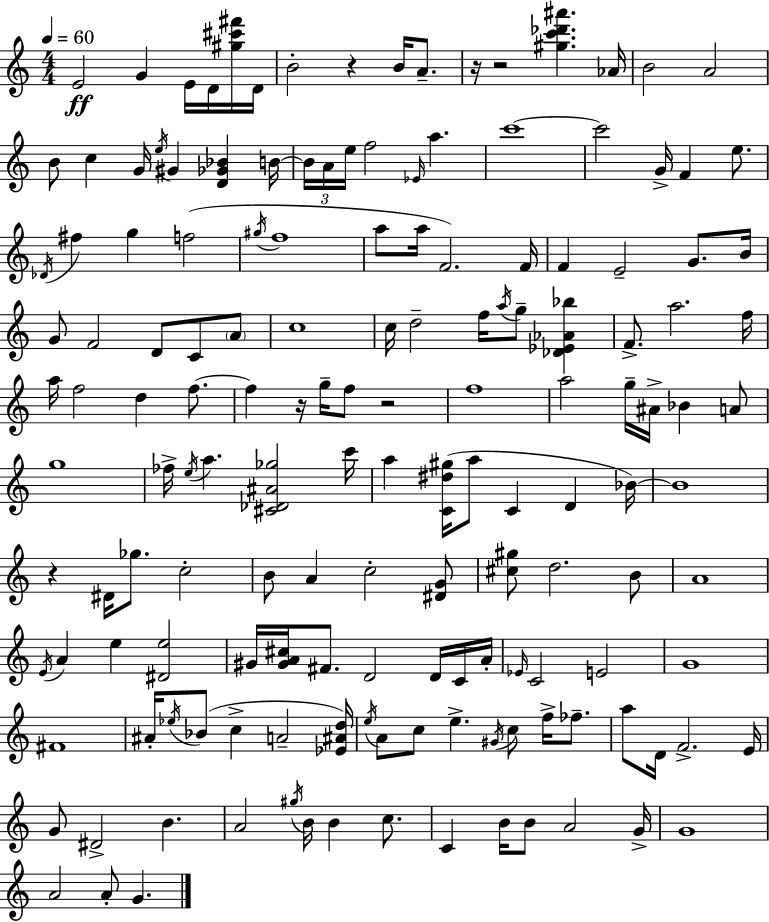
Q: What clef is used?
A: treble